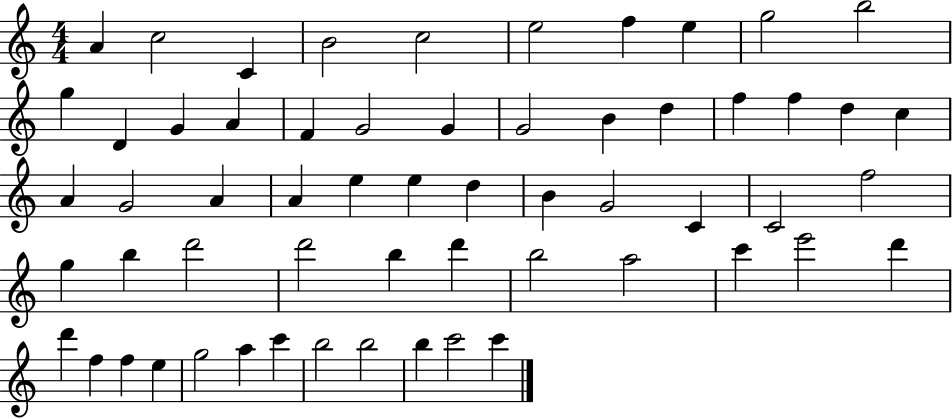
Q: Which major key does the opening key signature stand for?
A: C major